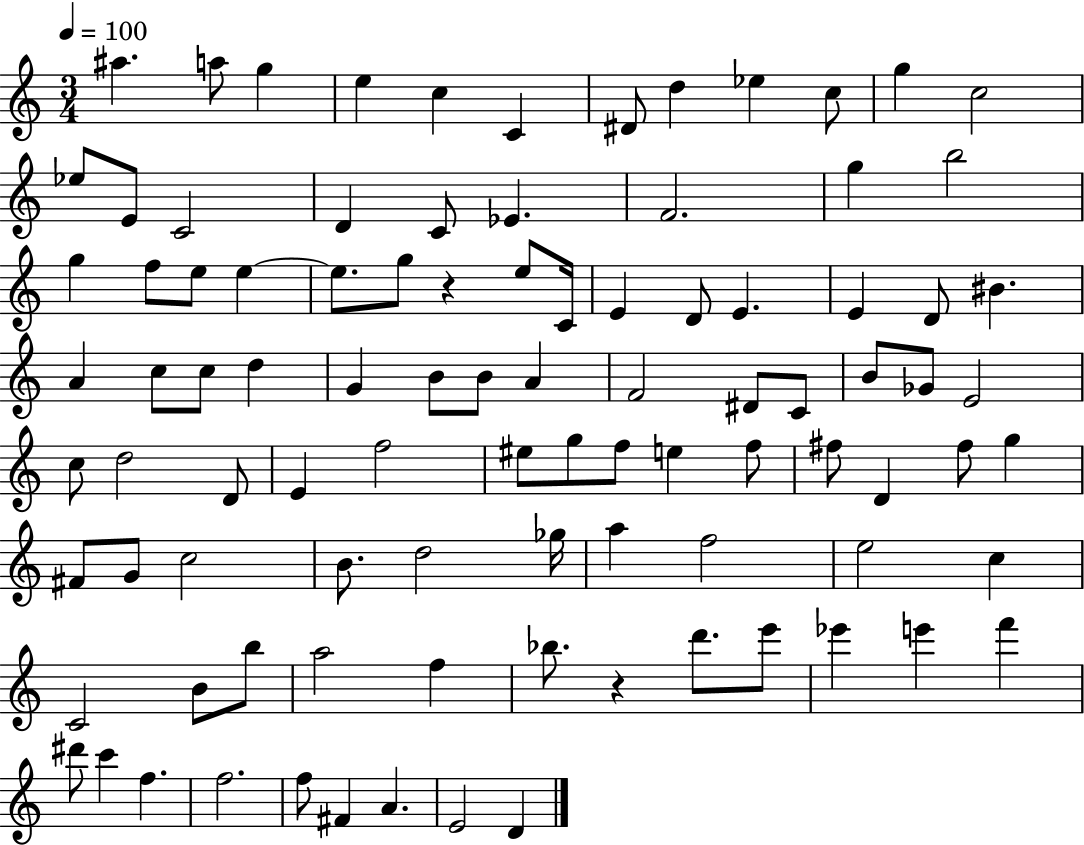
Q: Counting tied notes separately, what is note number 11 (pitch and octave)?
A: G5